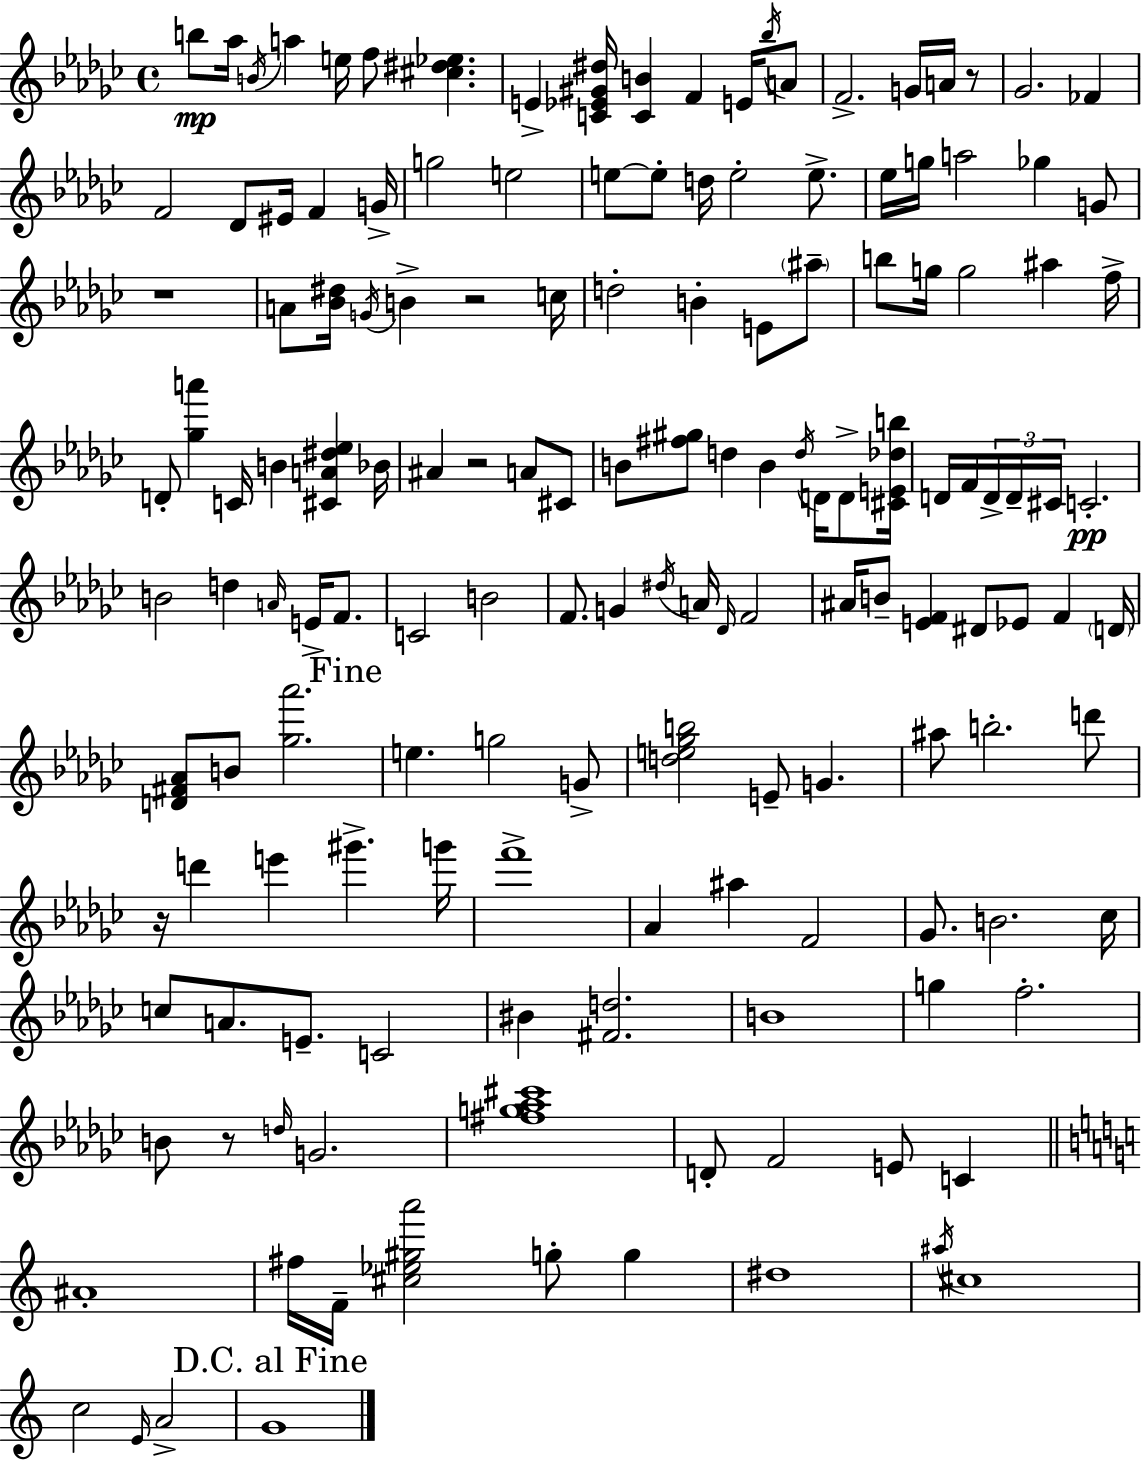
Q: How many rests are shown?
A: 6